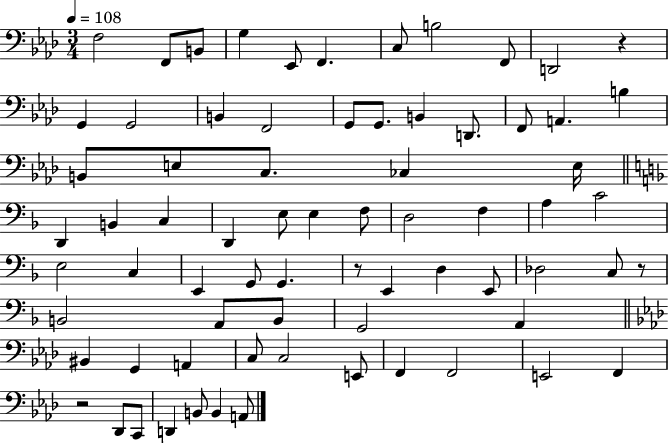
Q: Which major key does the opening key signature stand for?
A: Ab major